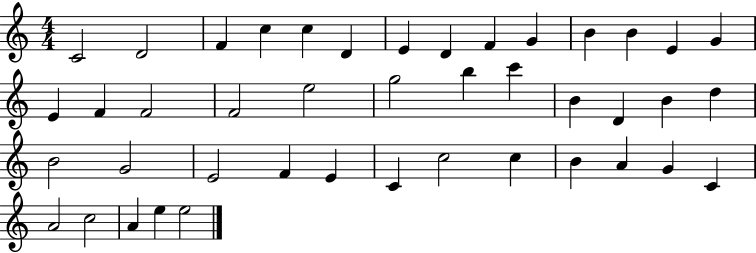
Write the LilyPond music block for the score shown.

{
  \clef treble
  \numericTimeSignature
  \time 4/4
  \key c \major
  c'2 d'2 | f'4 c''4 c''4 d'4 | e'4 d'4 f'4 g'4 | b'4 b'4 e'4 g'4 | \break e'4 f'4 f'2 | f'2 e''2 | g''2 b''4 c'''4 | b'4 d'4 b'4 d''4 | \break b'2 g'2 | e'2 f'4 e'4 | c'4 c''2 c''4 | b'4 a'4 g'4 c'4 | \break a'2 c''2 | a'4 e''4 e''2 | \bar "|."
}